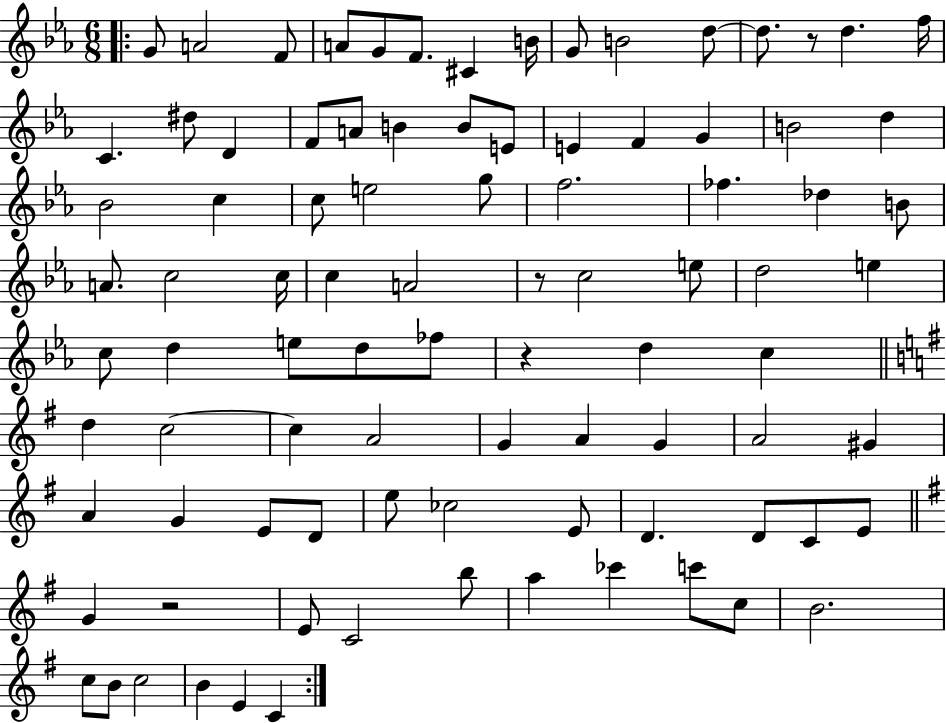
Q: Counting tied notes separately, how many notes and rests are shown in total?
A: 91